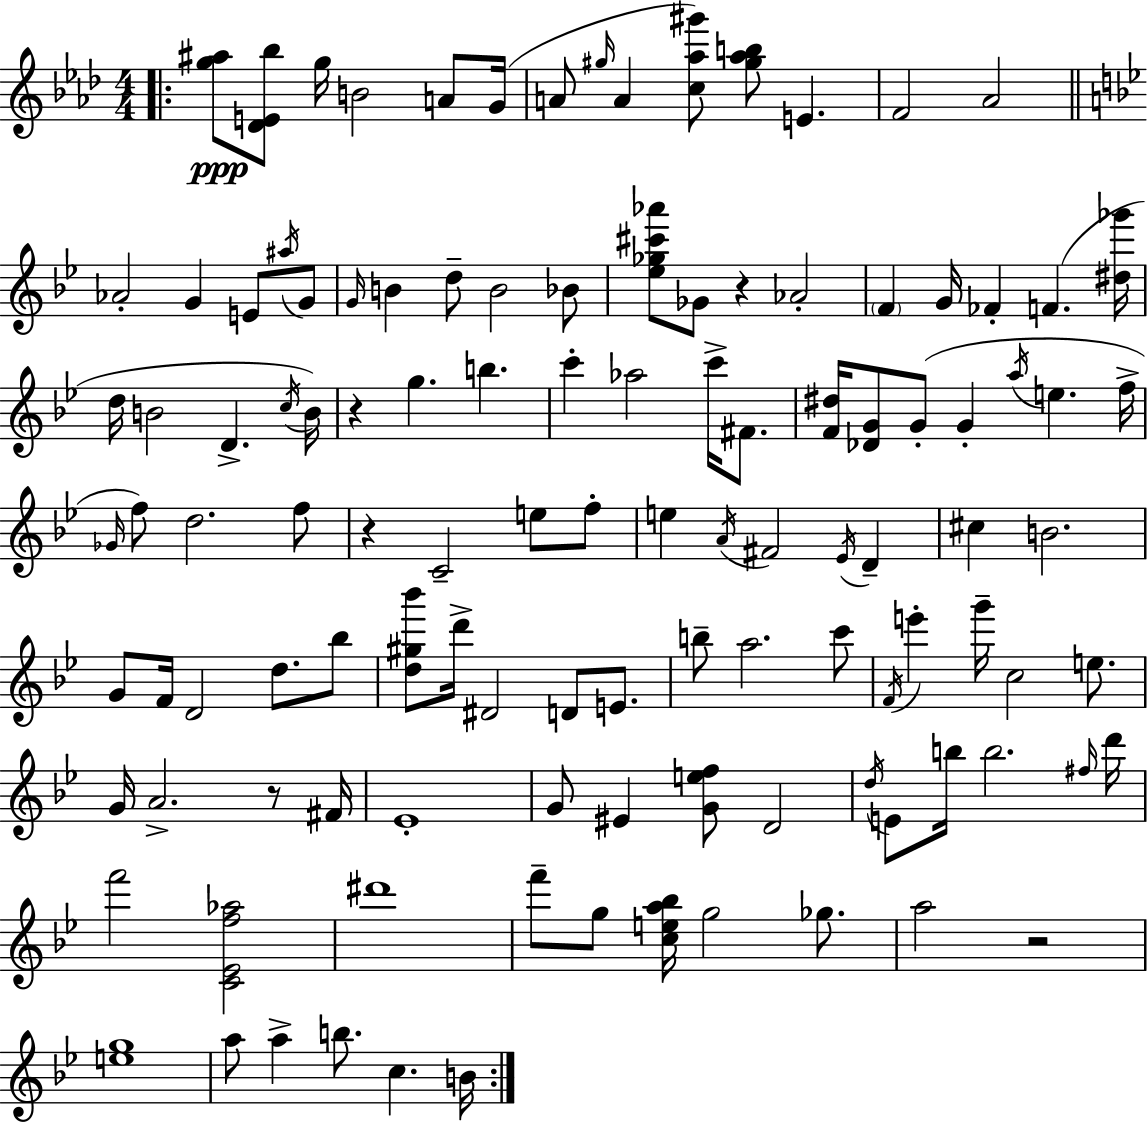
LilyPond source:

{
  \clef treble
  \numericTimeSignature
  \time 4/4
  \key aes \major
  \repeat volta 2 { \bar ".|:" <g'' ais''>8\ppp <des' e' bes''>8 g''16 b'2 a'8 g'16( | a'8 \grace { gis''16 } a'4 <c'' aes'' gis'''>8) <gis'' aes'' b''>8 e'4. | f'2 aes'2 | \bar "||" \break \key bes \major aes'2-. g'4 e'8 \acciaccatura { ais''16 } g'8 | \grace { g'16 } b'4 d''8-- b'2 bes'8 | <ees'' ges'' cis''' aes'''>8 ges'8 r4 aes'2-. | \parenthesize f'4 g'16 fes'4-. f'4.( <dis'' ges'''>16 | \break d''16 b'2 d'4.-> \acciaccatura { c''16 }) b'16 | r4 g''4. b''4. | c'''4-. aes''2 c'''16-> fis'8. | <f' dis''>16 <des' g'>8 g'8-.( g'4-. \acciaccatura { a''16 } e''4. f''16-> | \break \grace { ges'16 }) f''8 d''2. f''8 | r4 c'2-- e''8 f''8-. | e''4 \acciaccatura { a'16 } fis'2 \acciaccatura { ees'16 } d'4-- | cis''4 b'2. | \break g'8 f'16 d'2 d''8. bes''8 | <d'' gis'' bes'''>8 d'''16-> dis'2 d'8 e'8. | b''8-- a''2. c'''8 | \acciaccatura { f'16 } e'''4-. g'''16-- c''2 e''8. | \break g'16 a'2.-> r8 fis'16 | ees'1-. | g'8 eis'4 <g' e'' f''>8 d'2 | \acciaccatura { d''16 } e'8 b''16 b''2. \grace { fis''16 } d'''16 | \break f'''2 <c' ees' f'' aes''>2 | dis'''1 | f'''8-- g''8 <c'' e'' a'' bes''>16 g''2 ges''8. | a''2 r2 | \break <e'' g''>1 | a''8 a''4-> b''8. c''4. b'16 | }
}